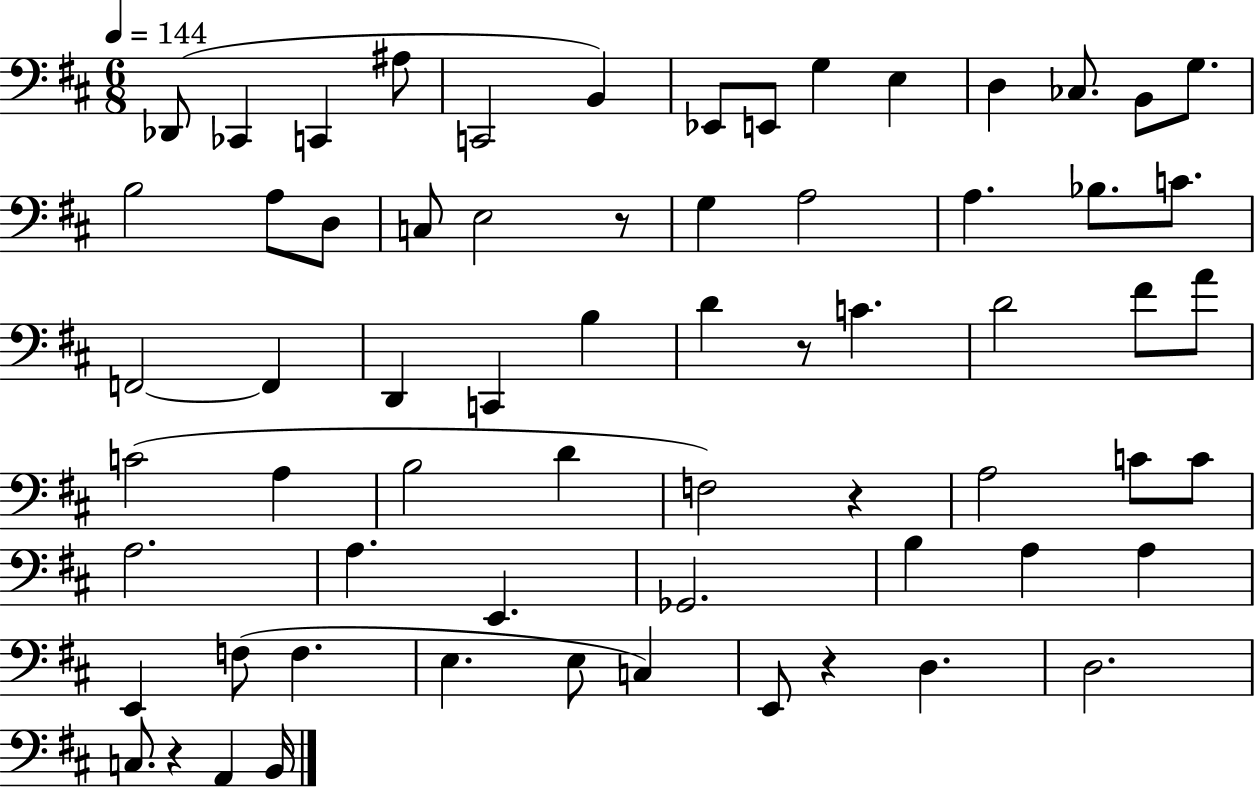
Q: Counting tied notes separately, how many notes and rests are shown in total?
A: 66